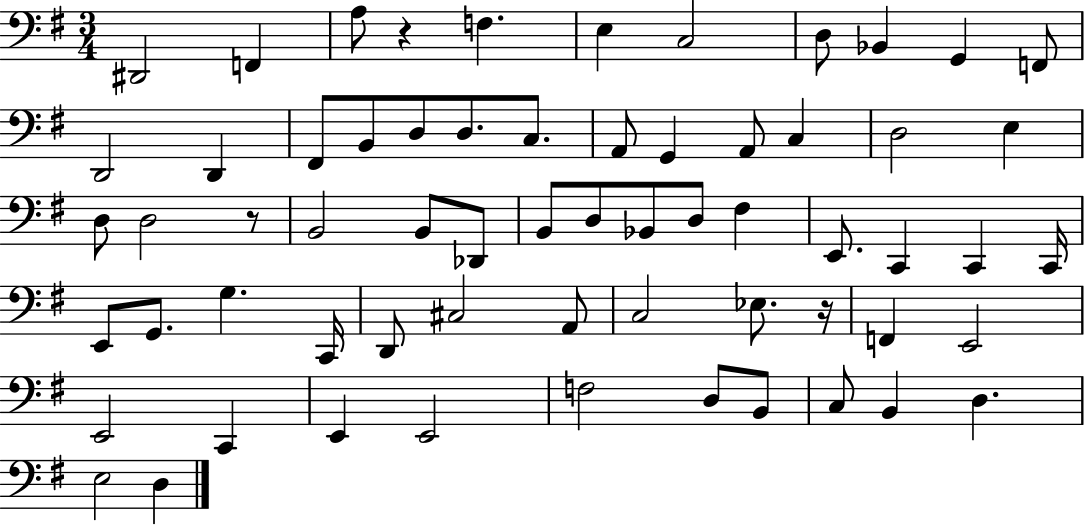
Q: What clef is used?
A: bass